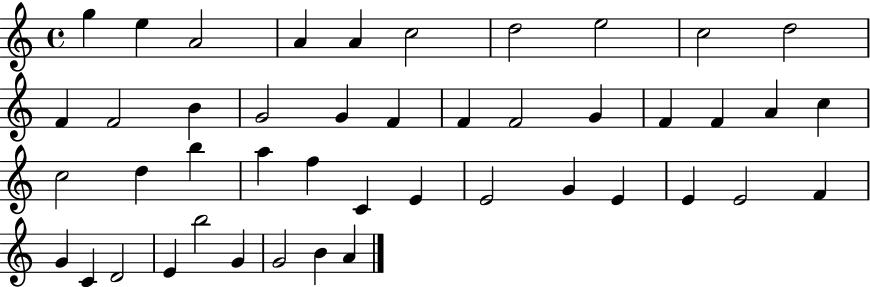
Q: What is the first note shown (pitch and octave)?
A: G5